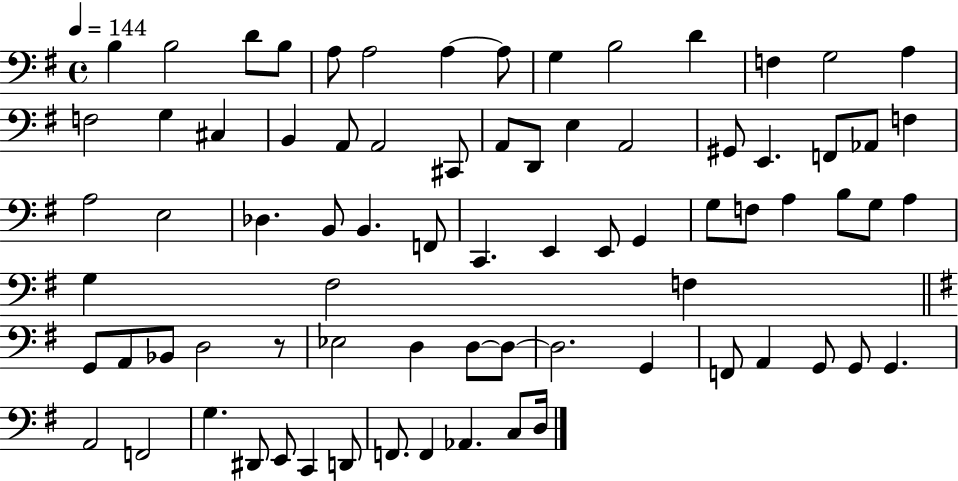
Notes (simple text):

B3/q B3/h D4/e B3/e A3/e A3/h A3/q A3/e G3/q B3/h D4/q F3/q G3/h A3/q F3/h G3/q C#3/q B2/q A2/e A2/h C#2/e A2/e D2/e E3/q A2/h G#2/e E2/q. F2/e Ab2/e F3/q A3/h E3/h Db3/q. B2/e B2/q. F2/e C2/q. E2/q E2/e G2/q G3/e F3/e A3/q B3/e G3/e A3/q G3/q F#3/h F3/q G2/e A2/e Bb2/e D3/h R/e Eb3/h D3/q D3/e D3/e D3/h. G2/q F2/e A2/q G2/e G2/e G2/q. A2/h F2/h G3/q. D#2/e E2/e C2/q D2/e F2/e. F2/q Ab2/q. C3/e D3/s